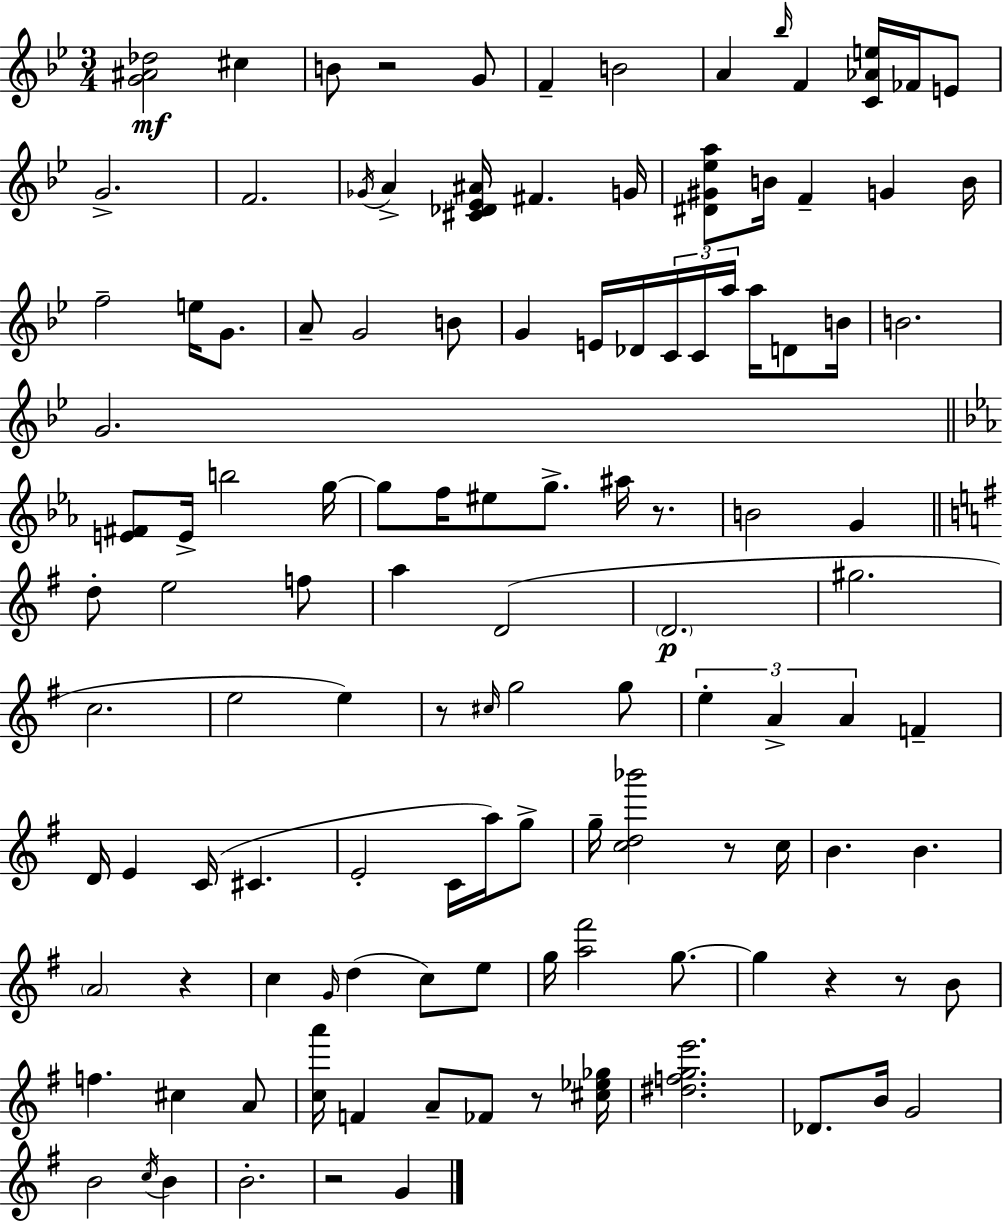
[G4,A#4,Db5]/h C#5/q B4/e R/h G4/e F4/q B4/h A4/q {Bb5/s} F4/q [C4,Ab4,E5]/s Fb4/s E4/e G4/h. F4/h. {Gb4/s} A4/q [C#4,Db4,Eb4,A#4]/s F#4/q. G4/s [D#4,G#4,Eb5,A5]/e B4/s F4/q G4/q B4/s F5/h E5/s G4/e. A4/e G4/h B4/e G4/q E4/s Db4/s 3(C4/s C4/s A5/s) A5/s D4/e B4/s B4/h. G4/h. [E4,F#4]/e E4/s B5/h G5/s G5/e F5/s E#5/e G5/e. A#5/s R/e. B4/h G4/q D5/e E5/h F5/e A5/q D4/h D4/h. G#5/h. C5/h. E5/h E5/q R/e {C#5/s} G5/h G5/e 3(E5/q A4/q A4/q) F4/q D4/s E4/q C4/s C#4/q. E4/h C4/s A5/s G5/e G5/s [C5,D5,Bb6]/h R/e C5/s B4/q. B4/q. A4/h R/q C5/q {G4/s} D5/q C5/e E5/e G5/s [A5,F#6]/h G5/e. G5/q R/q R/e B4/e F5/q. C#5/q A4/e [C5,A6]/s F4/q A4/e Fb4/e R/e [C#5,Eb5,Gb5]/s [D#5,F5,G5,E6]/h. Db4/e. B4/s G4/h B4/h {C5/s} B4/q B4/h. R/h G4/q